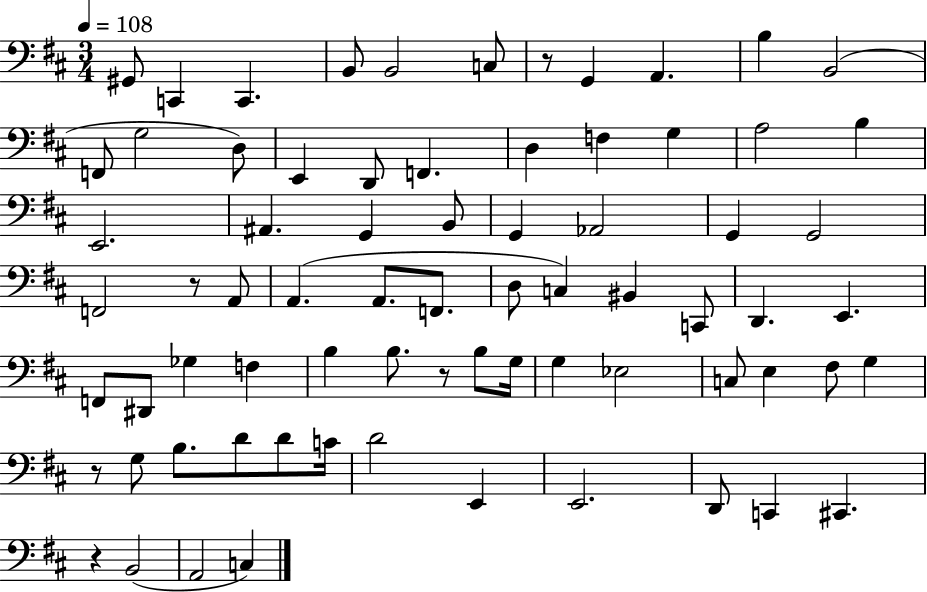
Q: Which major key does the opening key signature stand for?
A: D major